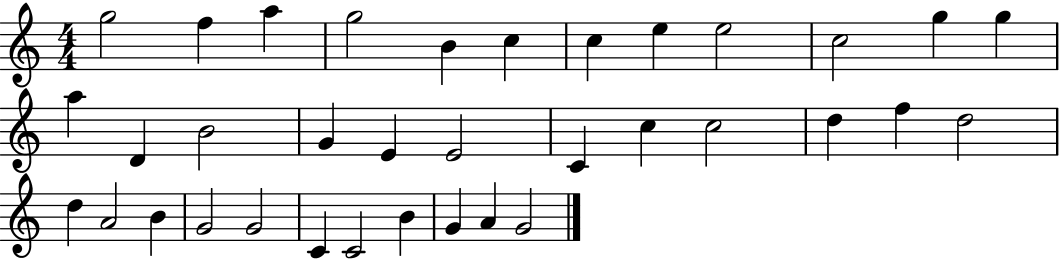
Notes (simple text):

G5/h F5/q A5/q G5/h B4/q C5/q C5/q E5/q E5/h C5/h G5/q G5/q A5/q D4/q B4/h G4/q E4/q E4/h C4/q C5/q C5/h D5/q F5/q D5/h D5/q A4/h B4/q G4/h G4/h C4/q C4/h B4/q G4/q A4/q G4/h